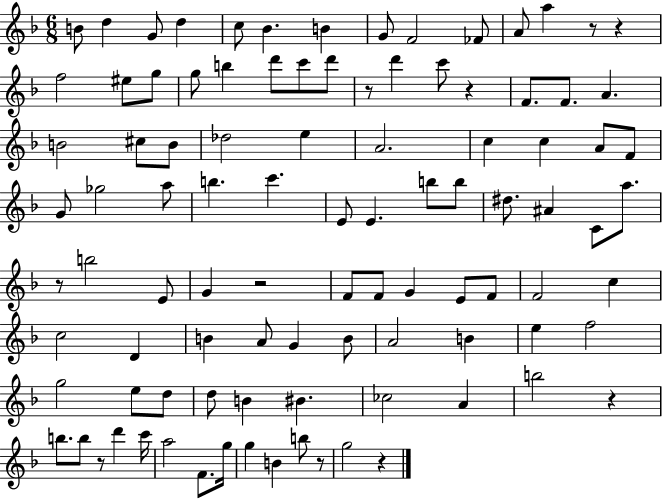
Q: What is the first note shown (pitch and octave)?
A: B4